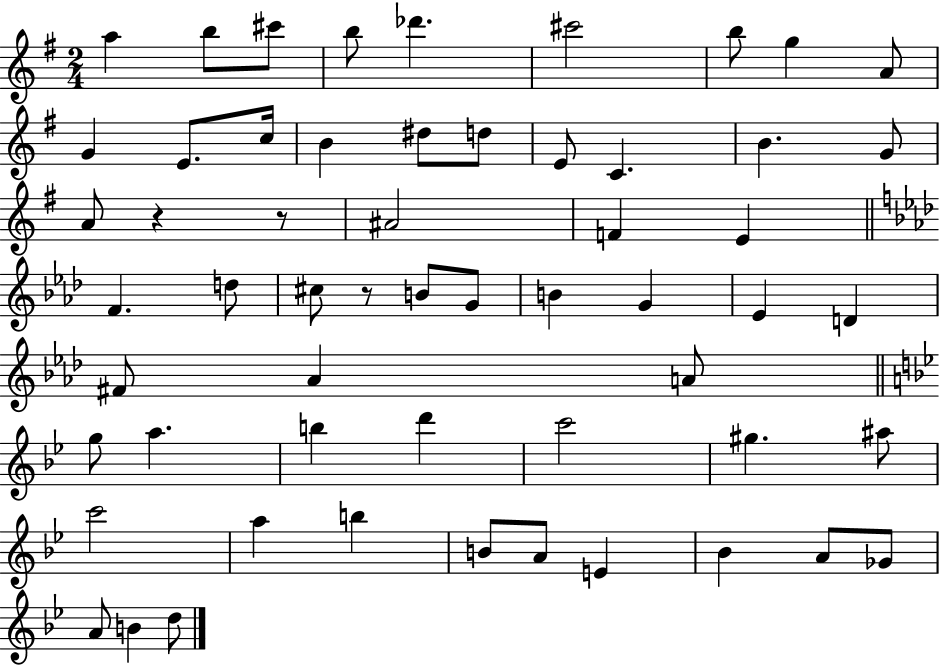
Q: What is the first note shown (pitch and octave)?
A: A5